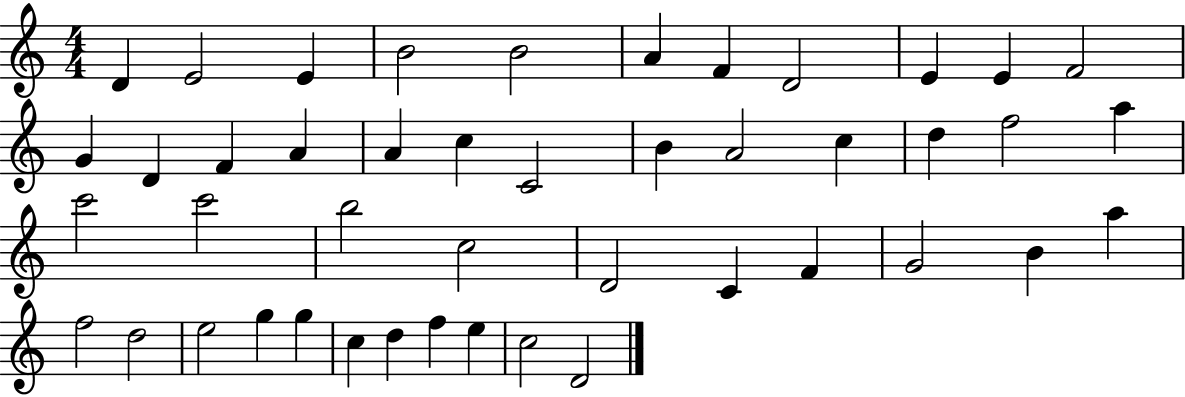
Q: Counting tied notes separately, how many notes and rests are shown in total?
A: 45